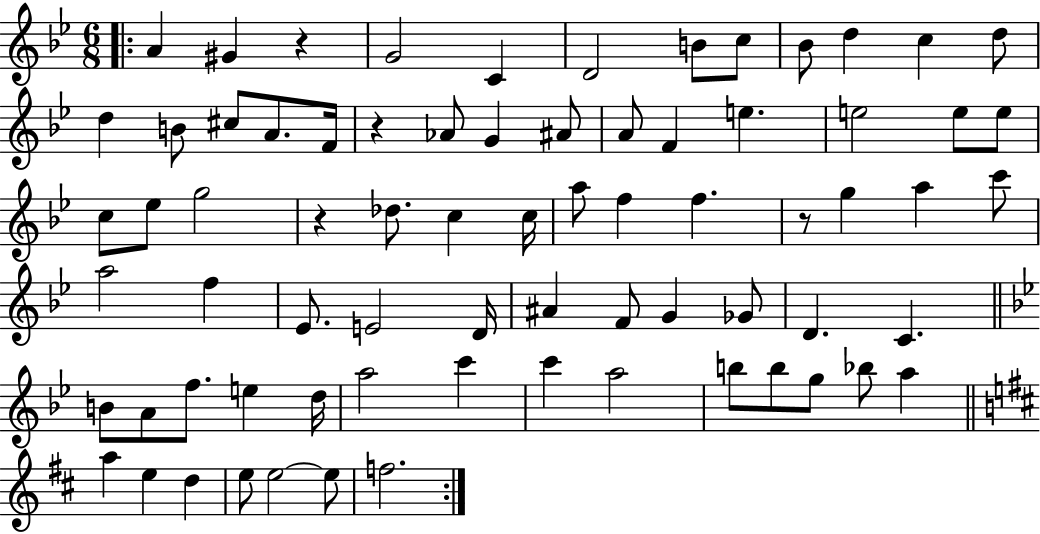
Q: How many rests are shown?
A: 4